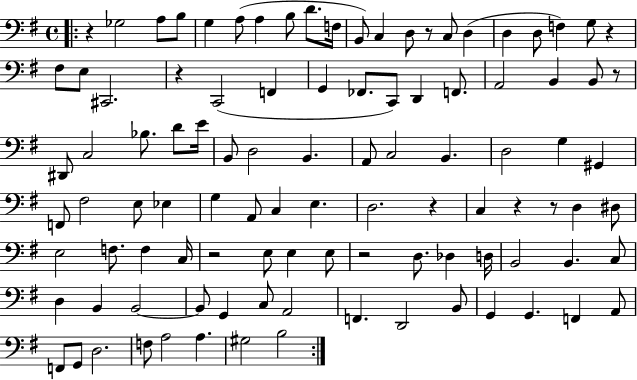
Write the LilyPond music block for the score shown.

{
  \clef bass
  \time 4/4
  \defaultTimeSignature
  \key g \major
  \repeat volta 2 { \bar ".|:" r4 ges2 a8 b8 | g4 a8( a4 b8 d'8. f16 | b,8) c4 d8 r8 c8 d4( | d4 d8 f4) g8 r4 | \break fis8 e8 cis,2. | r4 c,2( f,4 | g,4 fes,8. c,8) d,4 f,8. | a,2 b,4 b,8 r8 | \break dis,8 c2 bes8. d'8 e'16 | b,8 d2 b,4. | a,8 c2 b,4. | d2 g4 gis,4 | \break f,8 fis2 e8 ees4 | g4 a,8 c4 e4. | d2. r4 | c4 r4 r8 d4 dis8 | \break e2 f8. f4 c16 | r2 e8 e4 e8 | r2 d8. des4 d16 | b,2 b,4. c8 | \break d4 b,4 b,2~ | b,8 g,4 c8 a,2 | f,4. d,2 b,8 | g,4 g,4. f,4 a,8 | \break f,8 g,8 d2. | f8 a2 a4. | gis2 b2 | }
}